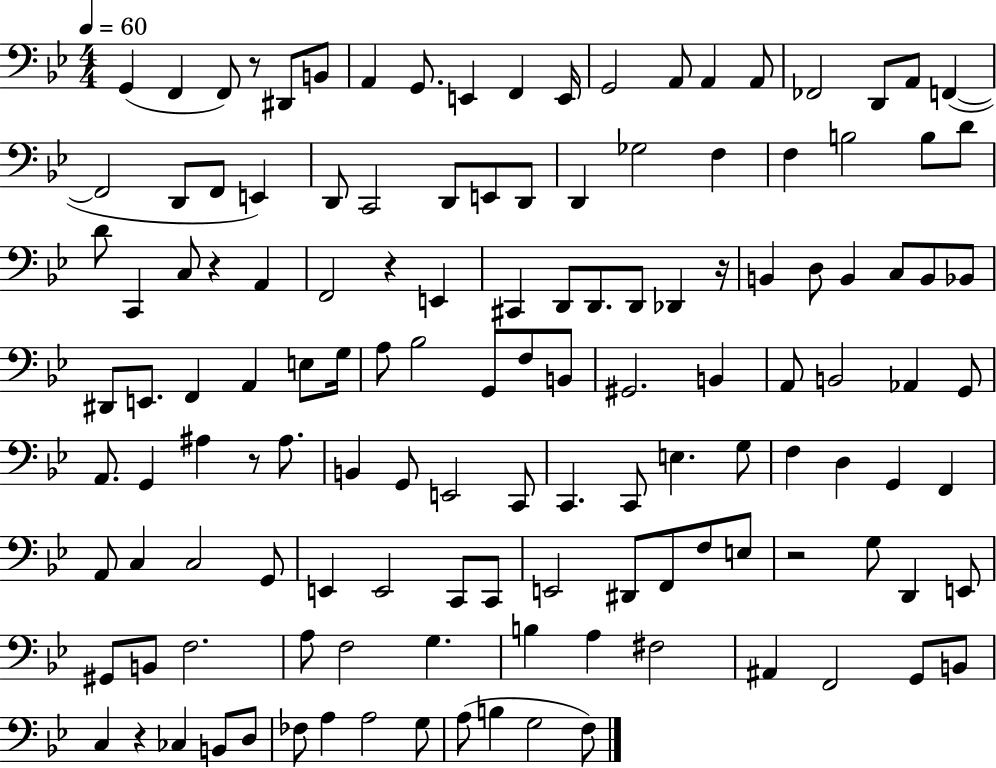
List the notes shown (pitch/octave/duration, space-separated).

G2/q F2/q F2/e R/e D#2/e B2/e A2/q G2/e. E2/q F2/q E2/s G2/h A2/e A2/q A2/e Fb2/h D2/e A2/e F2/q F2/h D2/e F2/e E2/q D2/e C2/h D2/e E2/e D2/e D2/q Gb3/h F3/q F3/q B3/h B3/e D4/e D4/e C2/q C3/e R/q A2/q F2/h R/q E2/q C#2/q D2/e D2/e. D2/e Db2/q R/s B2/q D3/e B2/q C3/e B2/e Bb2/e D#2/e E2/e. F2/q A2/q E3/e G3/s A3/e Bb3/h G2/e F3/e B2/e G#2/h. B2/q A2/e B2/h Ab2/q G2/e A2/e. G2/q A#3/q R/e A#3/e. B2/q G2/e E2/h C2/e C2/q. C2/e E3/q. G3/e F3/q D3/q G2/q F2/q A2/e C3/q C3/h G2/e E2/q E2/h C2/e C2/e E2/h D#2/e F2/e F3/e E3/e R/h G3/e D2/q E2/e G#2/e B2/e F3/h. A3/e F3/h G3/q. B3/q A3/q F#3/h A#2/q F2/h G2/e B2/e C3/q R/q Cb3/q B2/e D3/e Fb3/e A3/q A3/h G3/e A3/e B3/q G3/h F3/e